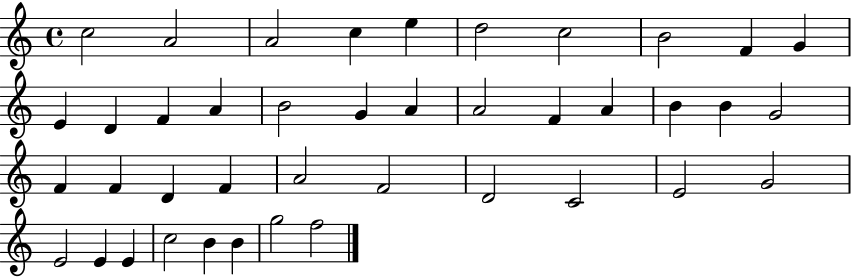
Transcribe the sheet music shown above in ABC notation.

X:1
T:
M:C
L:1/8
K:C
c4 A4 | A4 c2 e2 | d4 c4 | B4 F2 G2 |
E2 D2 F2 A2 | B4 G2 A2 | A4 F2 A2 | B2 B2 G4 |
F2 F2 D2 F2 | A4 F4 | D4 C4 | E4 G4 |
E4 E2 E2 | c4 B2 B2 | g4 f4 |]